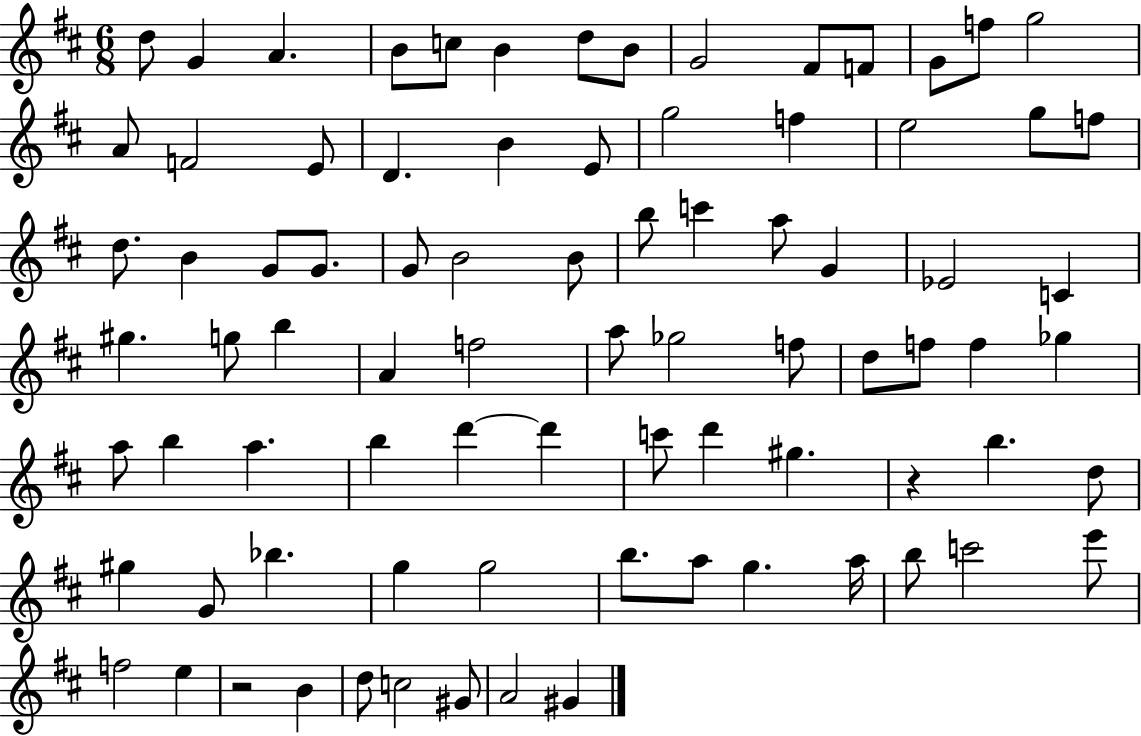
X:1
T:
M:6/8
L:1/8
K:D
d G2 A3 | B =c B2 d B | G4 F =F | G =f g4 |
A =F4 E | D3 B2 E | g4 =f2 | e4 g =f |
d3/2 B2 G G3/2 | G B4 B | b =c'2 a G2 | _E4 =C2 |
^g3 =g b2 | A2 =f4 | a _g4 =f | d =f =f2 _g2 |
a b2 a3 | b2 d'2- d'2 | =c' d'2 ^g3 | z2 b3 d |
^g2 =G _b3 | g2 g4 | b3/2 a g3 a/2 | b =c'4 e' |
=f4 e2 | z4 B2 | d =c4 ^G | A4 ^G2 |]